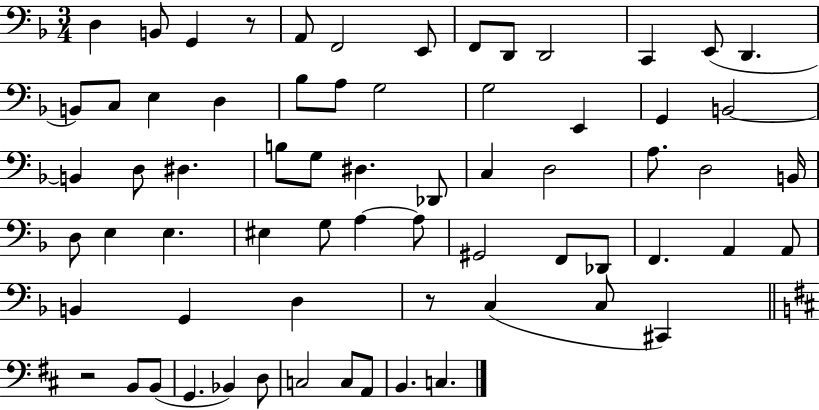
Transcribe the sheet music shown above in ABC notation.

X:1
T:
M:3/4
L:1/8
K:F clef=bass
D,2 =B,, G,,2 z | A,, F,,4 E,, | F,, D,, D,,4 | C,,2 (E,, D,,3 |
=B,,) C, E,2 D,2 | B, A, G,4 | G,4 E,,2 | G,,2 =B,,4- |
=B,,2 D, ^D,3 | =B, G, ^D,3 _D,, | C,2 D,4 | A,3/2 D,4 =B,,/2 |
D, E,2 E,3 | ^E,2 G, A,2- A, | ^G,,4 F,, _D,, | F,,3 A,,2 A,, |
=B,,2 G,,2 D,2 | z (C,2 C, ^C,,2) ||
K:D clef=bass
z4 B,, (B,, | G,,3 _B,,2) D, | =C,4 =C, A,, | B,,3 =C,3 |]